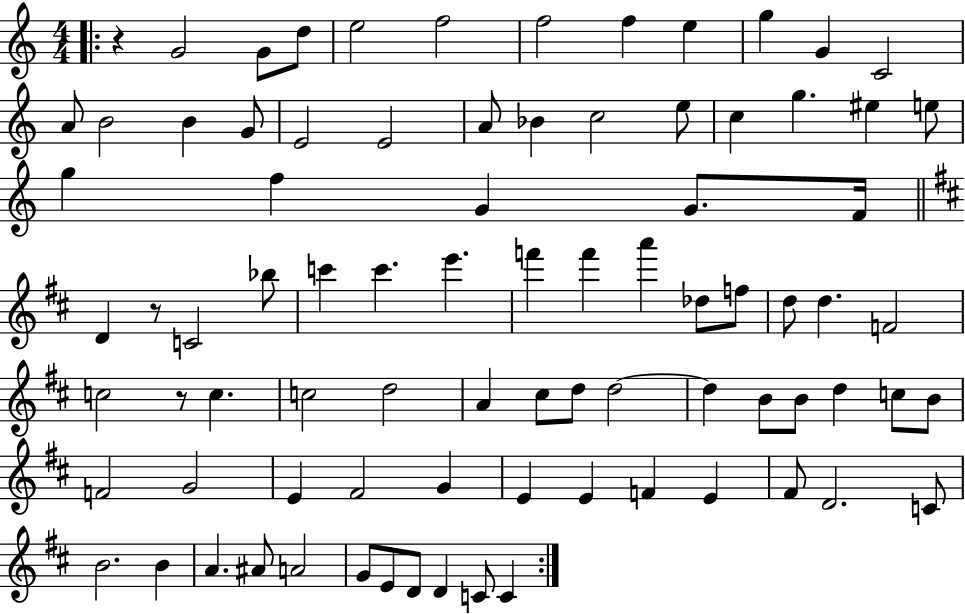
R/q G4/h G4/e D5/e E5/h F5/h F5/h F5/q E5/q G5/q G4/q C4/h A4/e B4/h B4/q G4/e E4/h E4/h A4/e Bb4/q C5/h E5/e C5/q G5/q. E#5/q E5/e G5/q F5/q G4/q G4/e. F4/s D4/q R/e C4/h Bb5/e C6/q C6/q. E6/q. F6/q F6/q A6/q Db5/e F5/e D5/e D5/q. F4/h C5/h R/e C5/q. C5/h D5/h A4/q C#5/e D5/e D5/h D5/q B4/e B4/e D5/q C5/e B4/e F4/h G4/h E4/q F#4/h G4/q E4/q E4/q F4/q E4/q F#4/e D4/h. C4/e B4/h. B4/q A4/q. A#4/e A4/h G4/e E4/e D4/e D4/q C4/e C4/q